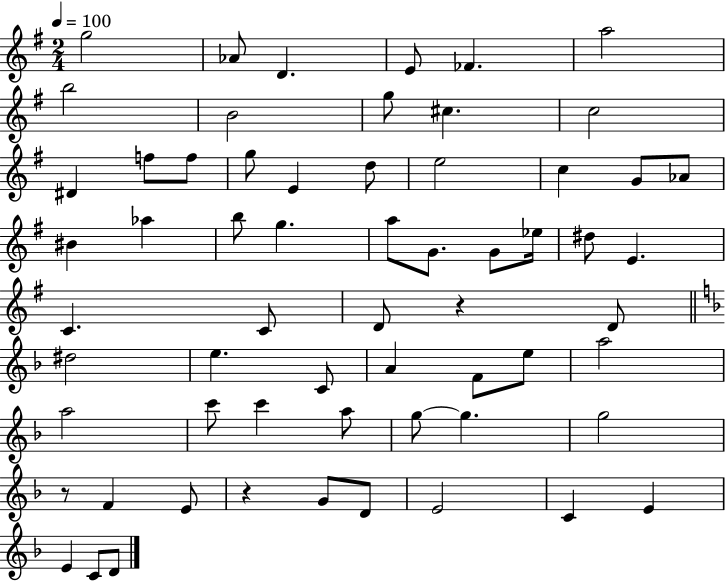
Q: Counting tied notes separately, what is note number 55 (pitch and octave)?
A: C4